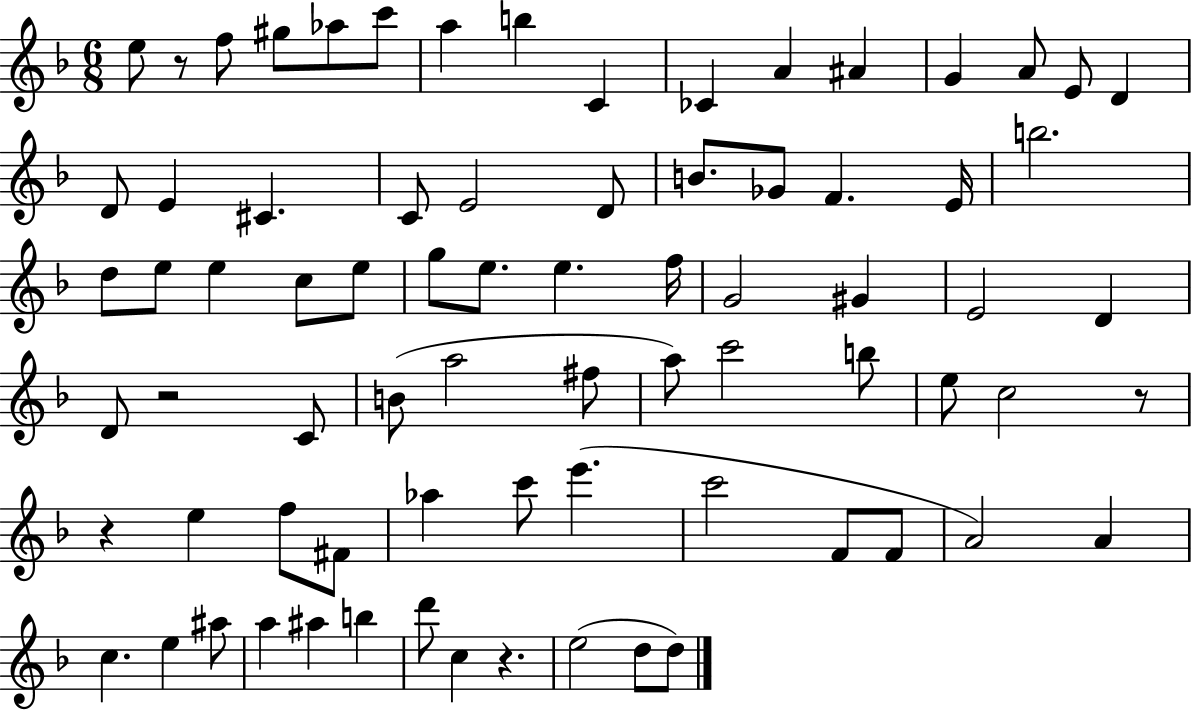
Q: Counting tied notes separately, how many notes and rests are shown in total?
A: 76